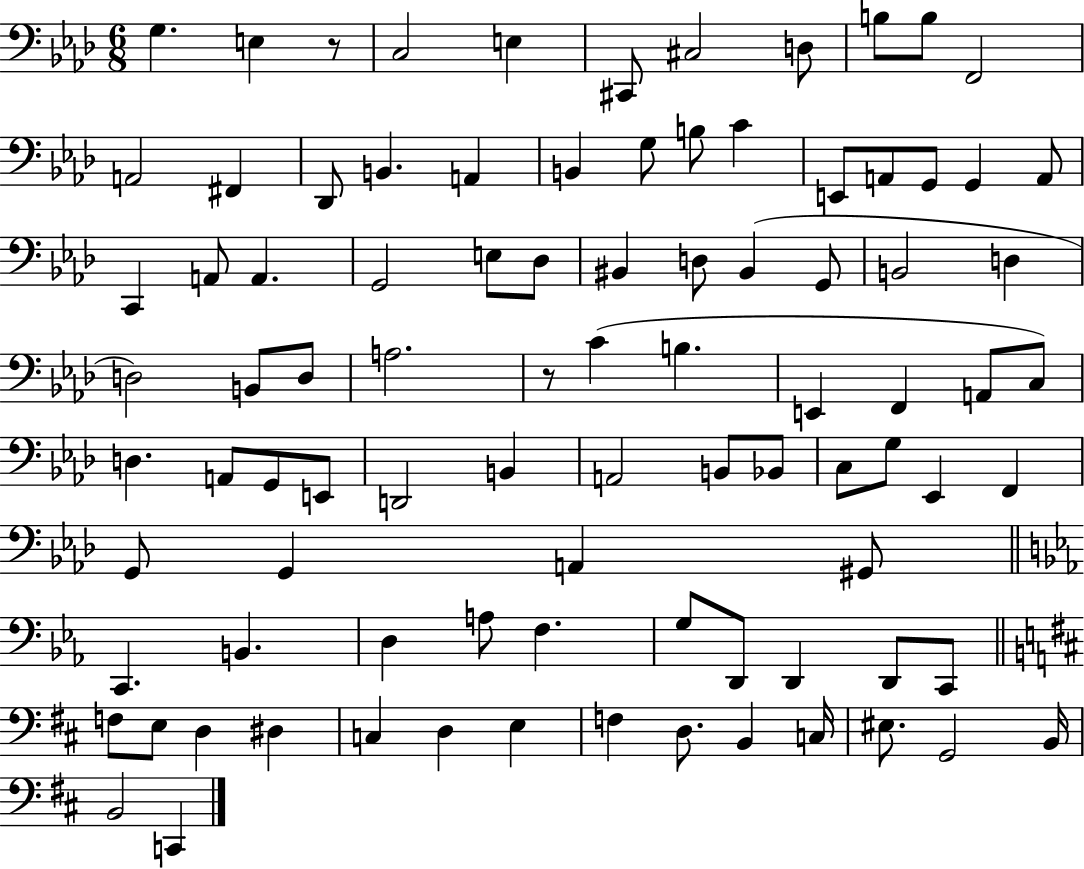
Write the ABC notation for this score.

X:1
T:
M:6/8
L:1/8
K:Ab clef=bass
G,3 =E,2 z | C,4 =E,2 | ^C,, ^C,4 =D, | =B, =B, F,,4 |
=A,,4 ^F,,2 | D,, =B,,3 =A,,2 | =B,,2 G, =B, C2 | =E,, =A,, G,, G,,2 =A,, |
C,,2 =A,, =A,,3 | G,,4 =E, D, | ^B,,2 =D, (^B,,2 G,, | =B,,4 =D,2 |
=D,4) =B,, =D, | =A,6 | z (C2 =B,3 | =E,,2 F,,2 =A,, C,) |
=D,3 =A,, G,, =E,, | =D,,4 =B,,2 | =A,,4 =B,, _B,, | C, G, E,,2 F,,2 |
G,, G,,2 =A,,2 ^G,, ||
K:Cm clef=bass
C,,3 =B,,3 | D,2 =A, F,3 | G, D,, D,,2 D,, C,, ||
K:Bm clef=bass
=F, E, D,2 ^D,2 | =C,2 D,2 E,2 | =F,2 D,3/2 B,,2 =C,/2 | ^E,3/2 G,,4 B,,/2 |
B,,4 =C,,2 |]